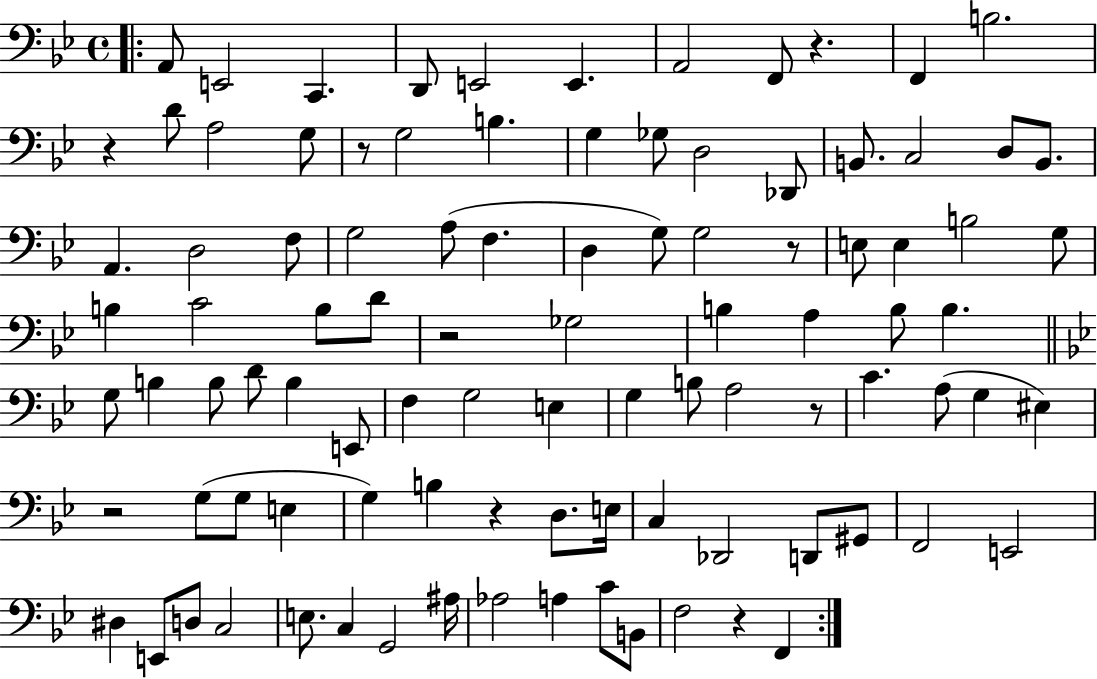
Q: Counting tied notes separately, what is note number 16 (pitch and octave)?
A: G3